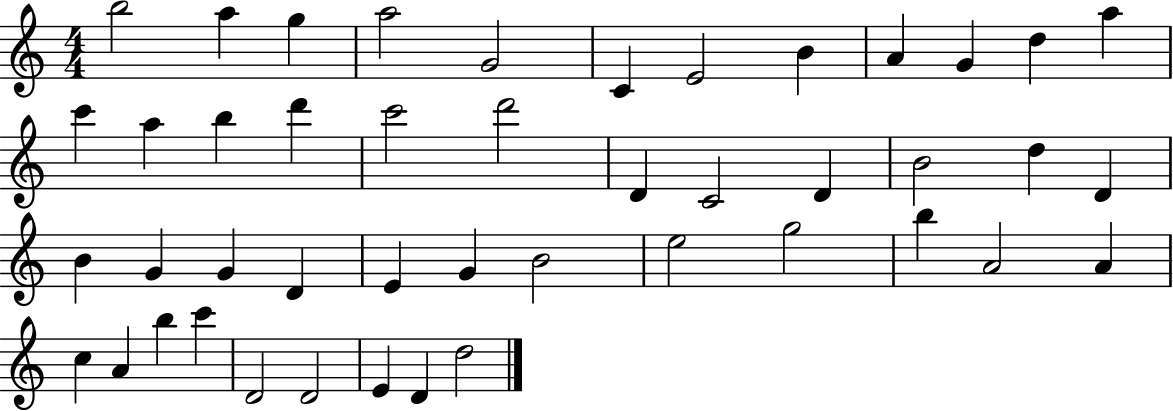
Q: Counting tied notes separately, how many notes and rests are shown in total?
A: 45